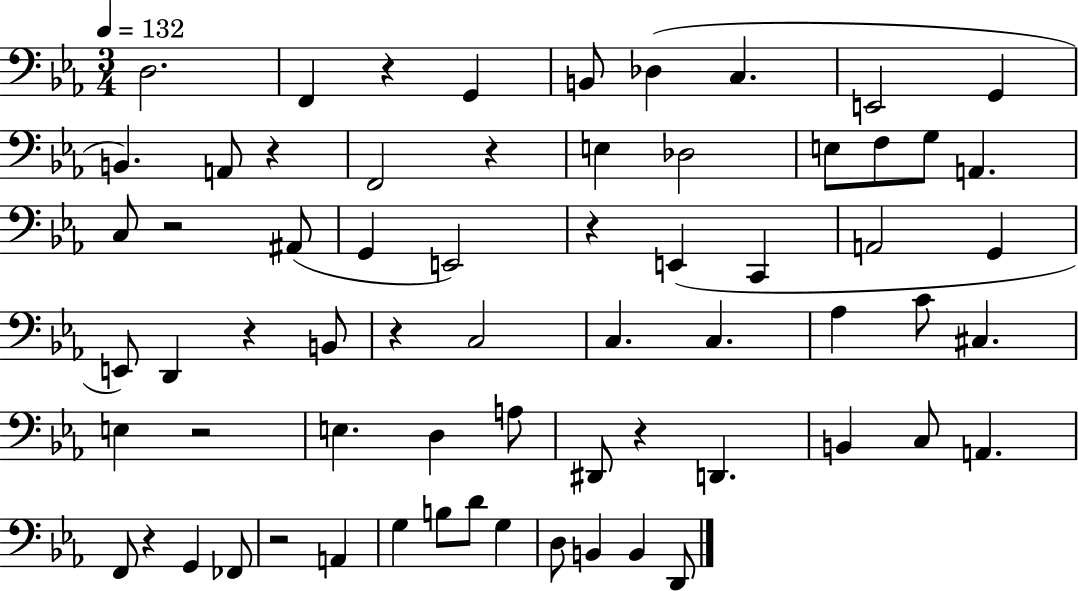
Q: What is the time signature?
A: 3/4